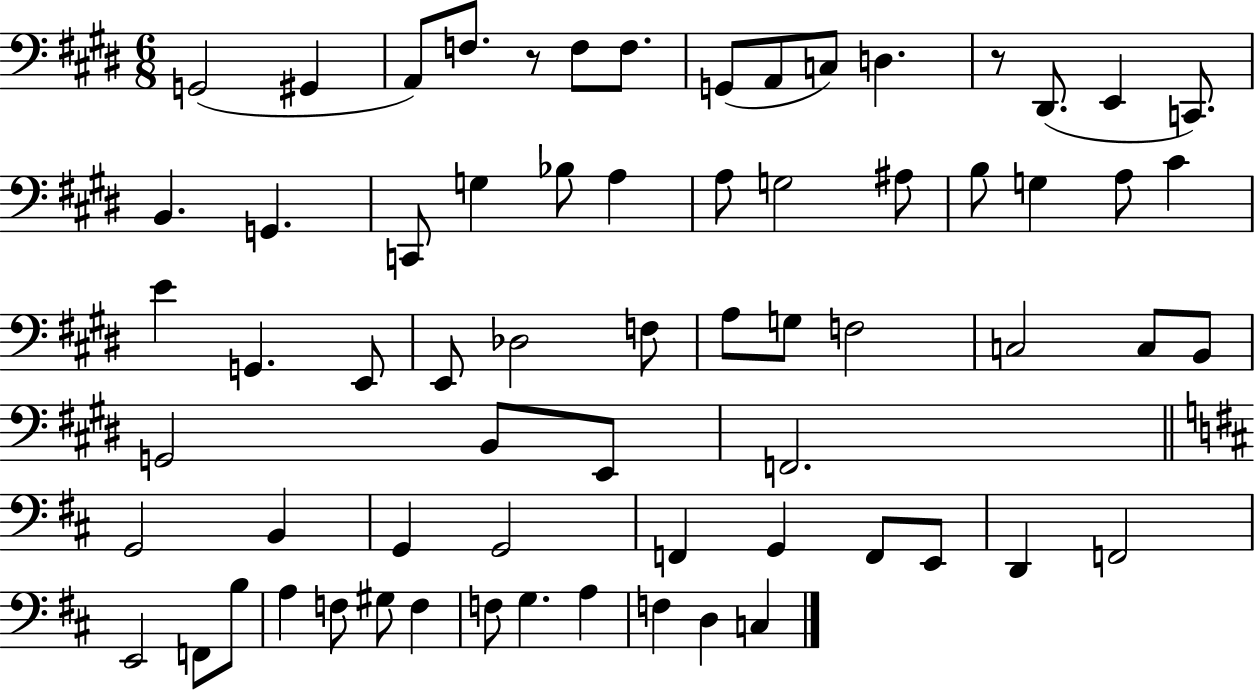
{
  \clef bass
  \numericTimeSignature
  \time 6/8
  \key e \major
  g,2( gis,4 | a,8) f8. r8 f8 f8. | g,8( a,8 c8) d4. | r8 dis,8.( e,4 c,8.) | \break b,4. g,4. | c,8 g4 bes8 a4 | a8 g2 ais8 | b8 g4 a8 cis'4 | \break e'4 g,4. e,8 | e,8 des2 f8 | a8 g8 f2 | c2 c8 b,8 | \break g,2 b,8 e,8 | f,2. | \bar "||" \break \key d \major g,2 b,4 | g,4 g,2 | f,4 g,4 f,8 e,8 | d,4 f,2 | \break e,2 f,8 b8 | a4 f8 gis8 f4 | f8 g4. a4 | f4 d4 c4 | \break \bar "|."
}